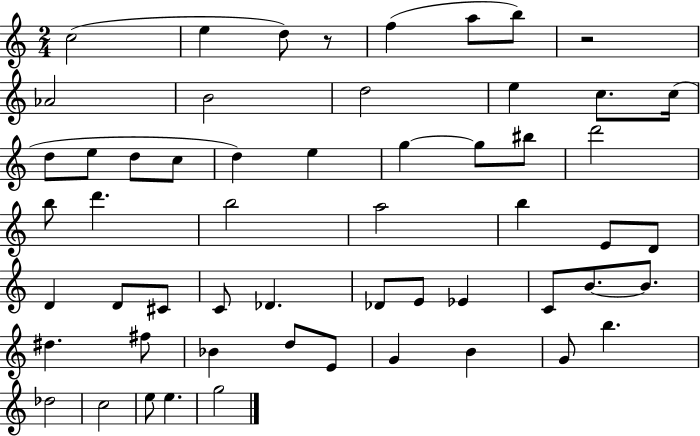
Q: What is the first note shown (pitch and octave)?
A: C5